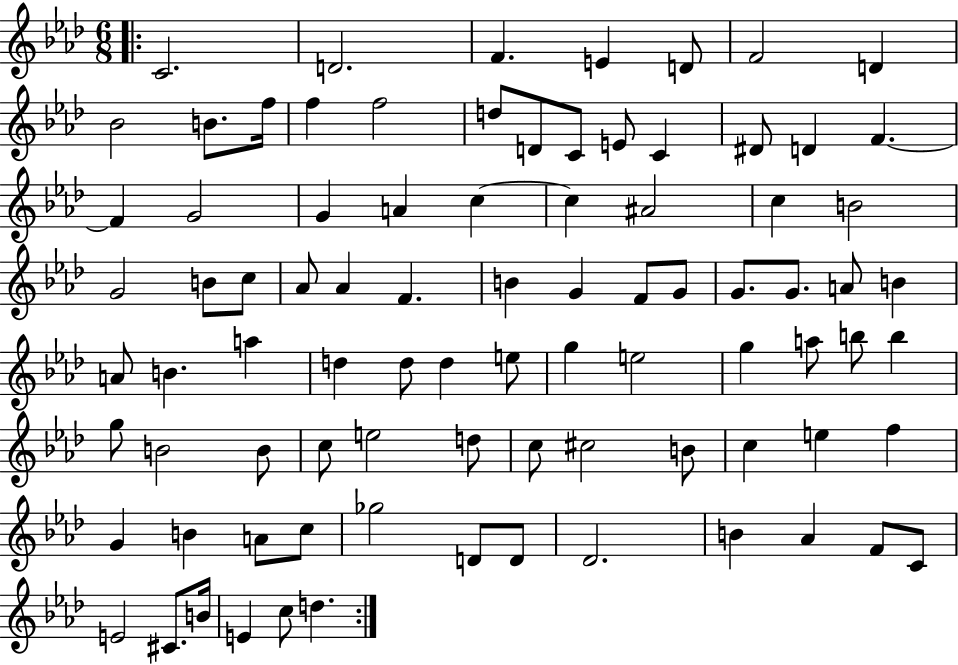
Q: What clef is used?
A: treble